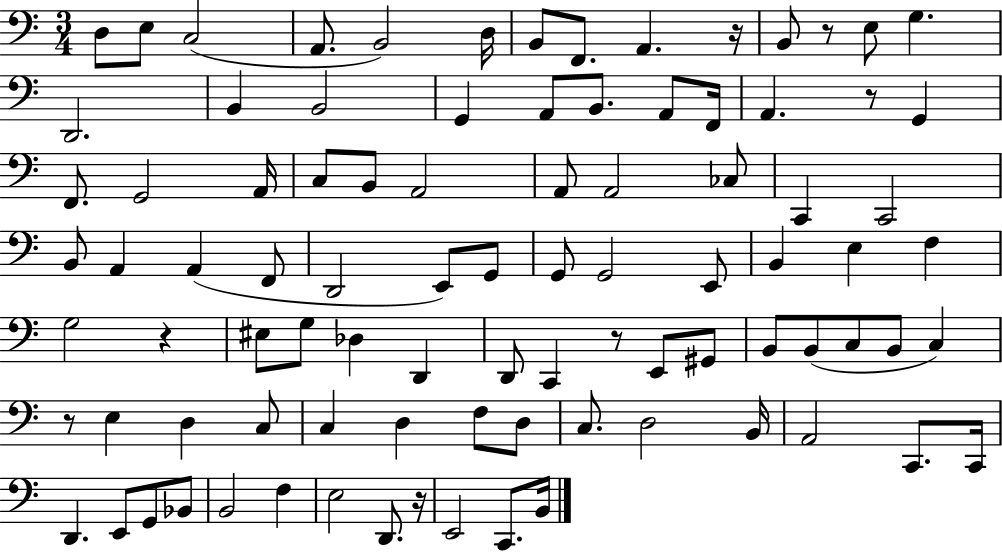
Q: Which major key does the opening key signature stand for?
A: C major